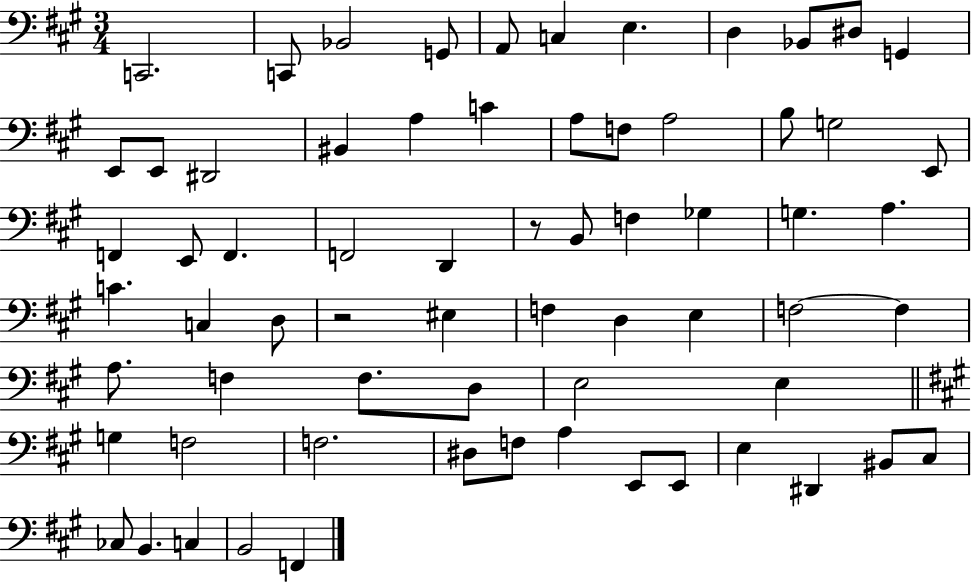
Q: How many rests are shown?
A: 2